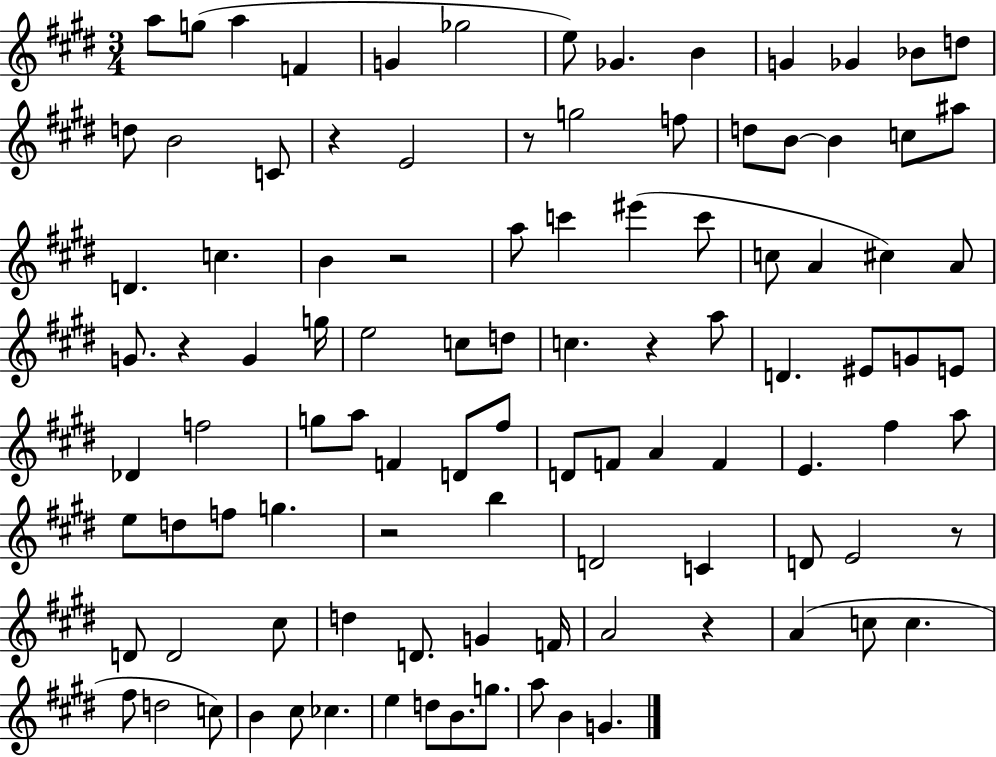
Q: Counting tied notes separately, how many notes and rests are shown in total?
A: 102